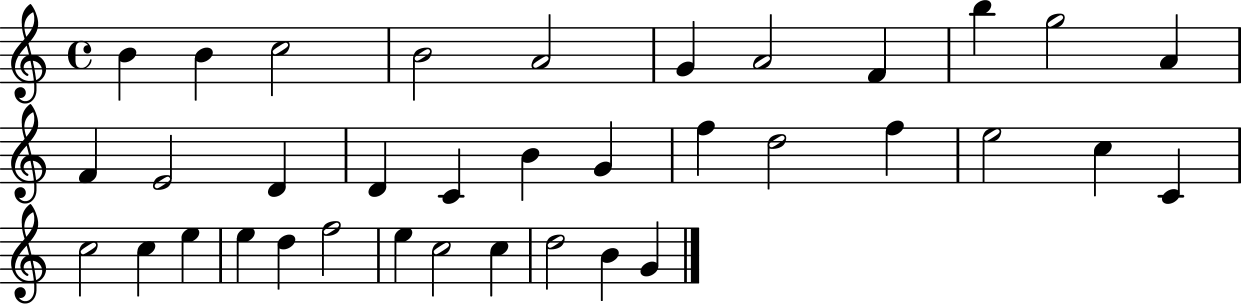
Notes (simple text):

B4/q B4/q C5/h B4/h A4/h G4/q A4/h F4/q B5/q G5/h A4/q F4/q E4/h D4/q D4/q C4/q B4/q G4/q F5/q D5/h F5/q E5/h C5/q C4/q C5/h C5/q E5/q E5/q D5/q F5/h E5/q C5/h C5/q D5/h B4/q G4/q